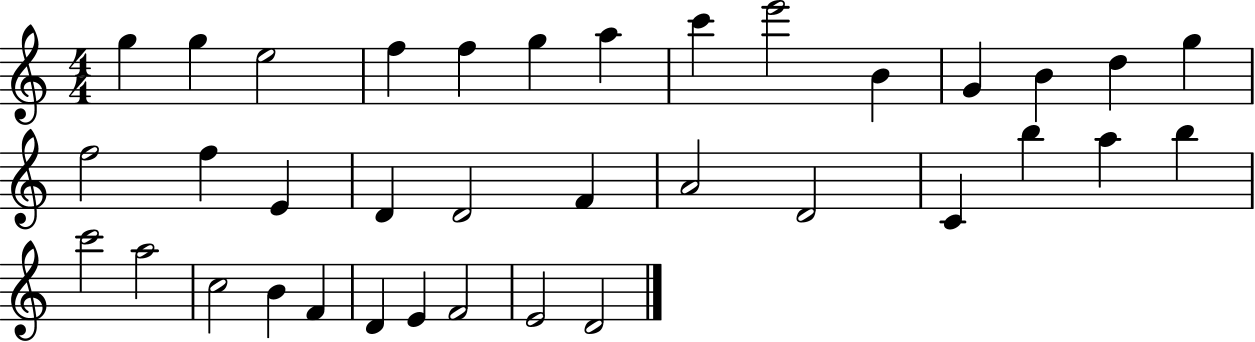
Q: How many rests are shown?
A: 0